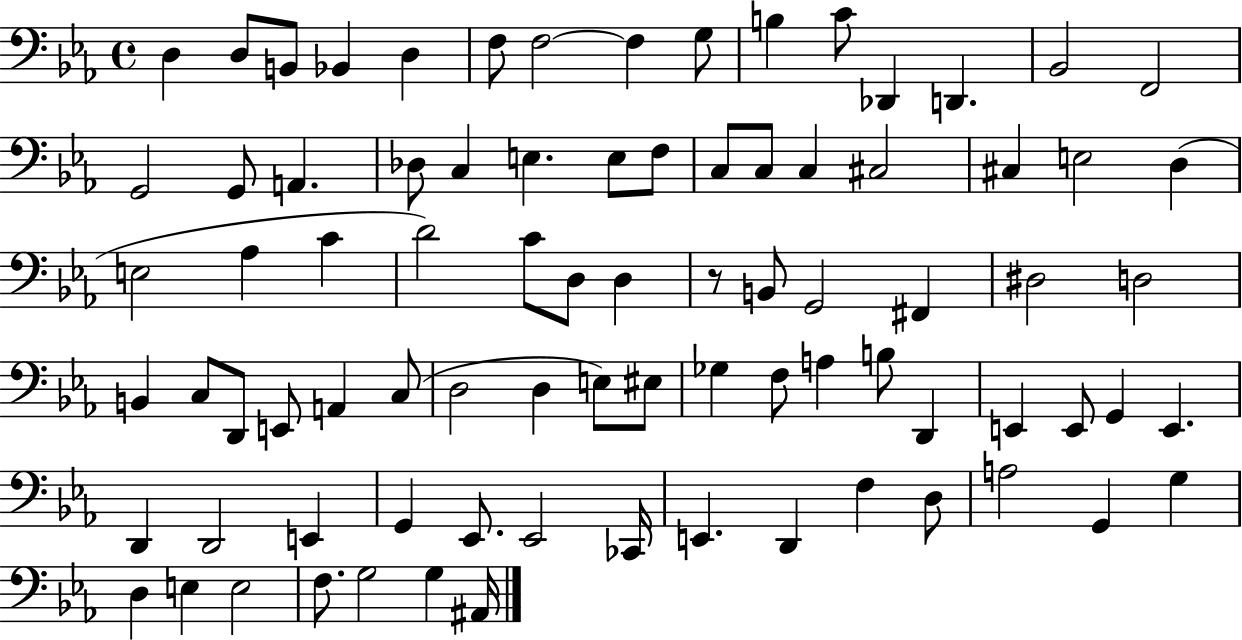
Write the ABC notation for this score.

X:1
T:
M:C
L:1/8
K:Eb clef=bass
D,2 D, =B,, _B,,2 D,2 | F, F,4- F,2 G, | =B,2 C _D,,2 =D,,3 | B,,4 F,,4 |
G,,4 G,, =A,,3 | _D, C,2 =E,3 =E, F, | C, C, C,2 ^C,4 | ^C,2 =E,4 (D,2 |
=E,4 A,2 C2 | D4) C D, D,2 | z =B,, G,,4 ^F,,2 | ^D,4 =D,4 |
=B,,2 C, D,, =E,, =A,,2 (C, | D,4 D,2 =E,) ^E, | _G,2 F, =A,2 =B, D,,2 | =E,,2 =E,, G,,2 =E,,3 |
D,,2 D,,4 =E,,2 | G,,2 E,,3/2 E,,4 _C,,/2 | =E,,3 D,,2 F,2 D, | =A,4 G,,2 G,2 |
D,2 =E,2 =E,4 | F,3/2 G,4 G,2 ^A,,/2 |]